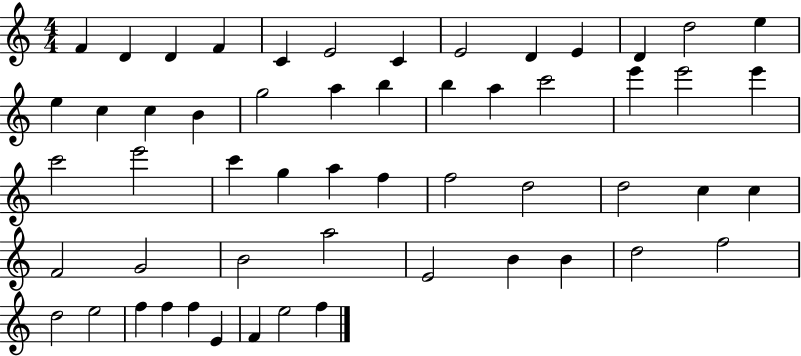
{
  \clef treble
  \numericTimeSignature
  \time 4/4
  \key c \major
  f'4 d'4 d'4 f'4 | c'4 e'2 c'4 | e'2 d'4 e'4 | d'4 d''2 e''4 | \break e''4 c''4 c''4 b'4 | g''2 a''4 b''4 | b''4 a''4 c'''2 | e'''4 e'''2 e'''4 | \break c'''2 e'''2 | c'''4 g''4 a''4 f''4 | f''2 d''2 | d''2 c''4 c''4 | \break f'2 g'2 | b'2 a''2 | e'2 b'4 b'4 | d''2 f''2 | \break d''2 e''2 | f''4 f''4 f''4 e'4 | f'4 e''2 f''4 | \bar "|."
}